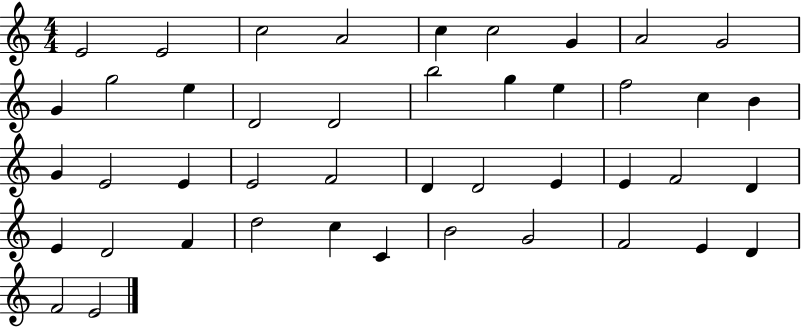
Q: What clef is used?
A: treble